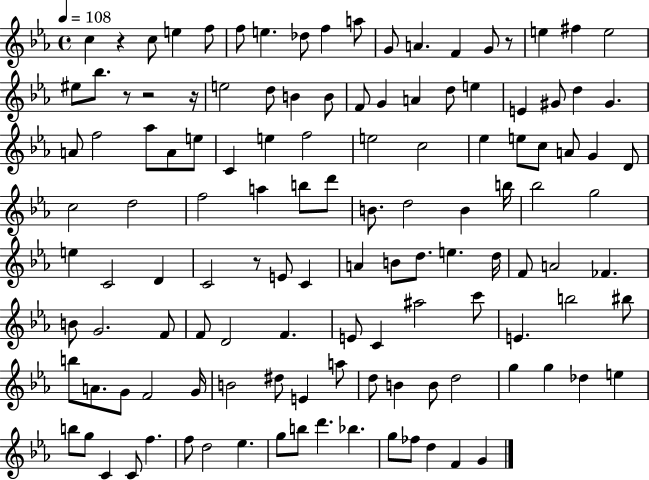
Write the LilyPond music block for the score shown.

{
  \clef treble
  \time 4/4
  \defaultTimeSignature
  \key ees \major
  \tempo 4 = 108
  c''4 r4 c''8 e''4 f''8 | f''8 e''4. des''8 f''4 a''8 | g'8 a'4. f'4 g'8 r8 | e''4 fis''4 e''2 | \break eis''8 bes''8. r8 r2 r16 | e''2 d''8 b'4 b'8 | f'8 g'4 a'4 d''8 e''4 | e'4 gis'8 d''4 gis'4. | \break a'8 f''2 aes''8 a'8 e''8 | c'4 e''4 f''2 | e''2 c''2 | ees''4 e''8 c''8 a'8 g'4 d'8 | \break c''2 d''2 | f''2 a''4 b''8 d'''8 | b'8. d''2 b'4 b''16 | bes''2 g''2 | \break e''4 c'2 d'4 | c'2 r8 e'8 c'4 | a'4 b'8 d''8. e''4. d''16 | f'8 a'2 fes'4. | \break b'8 g'2. f'8 | f'8 d'2 f'4. | e'8 c'4 ais''2 c'''8 | e'4. b''2 bis''8 | \break b''8 a'8. g'8 f'2 g'16 | b'2 dis''8 e'4 a''8 | d''8 b'4 b'8 d''2 | g''4 g''4 des''4 e''4 | \break b''8 g''8 c'4 c'8 f''4. | f''8 d''2 ees''4. | g''8 b''8 d'''4. bes''4. | g''8 fes''8 d''4 f'4 g'4 | \break \bar "|."
}